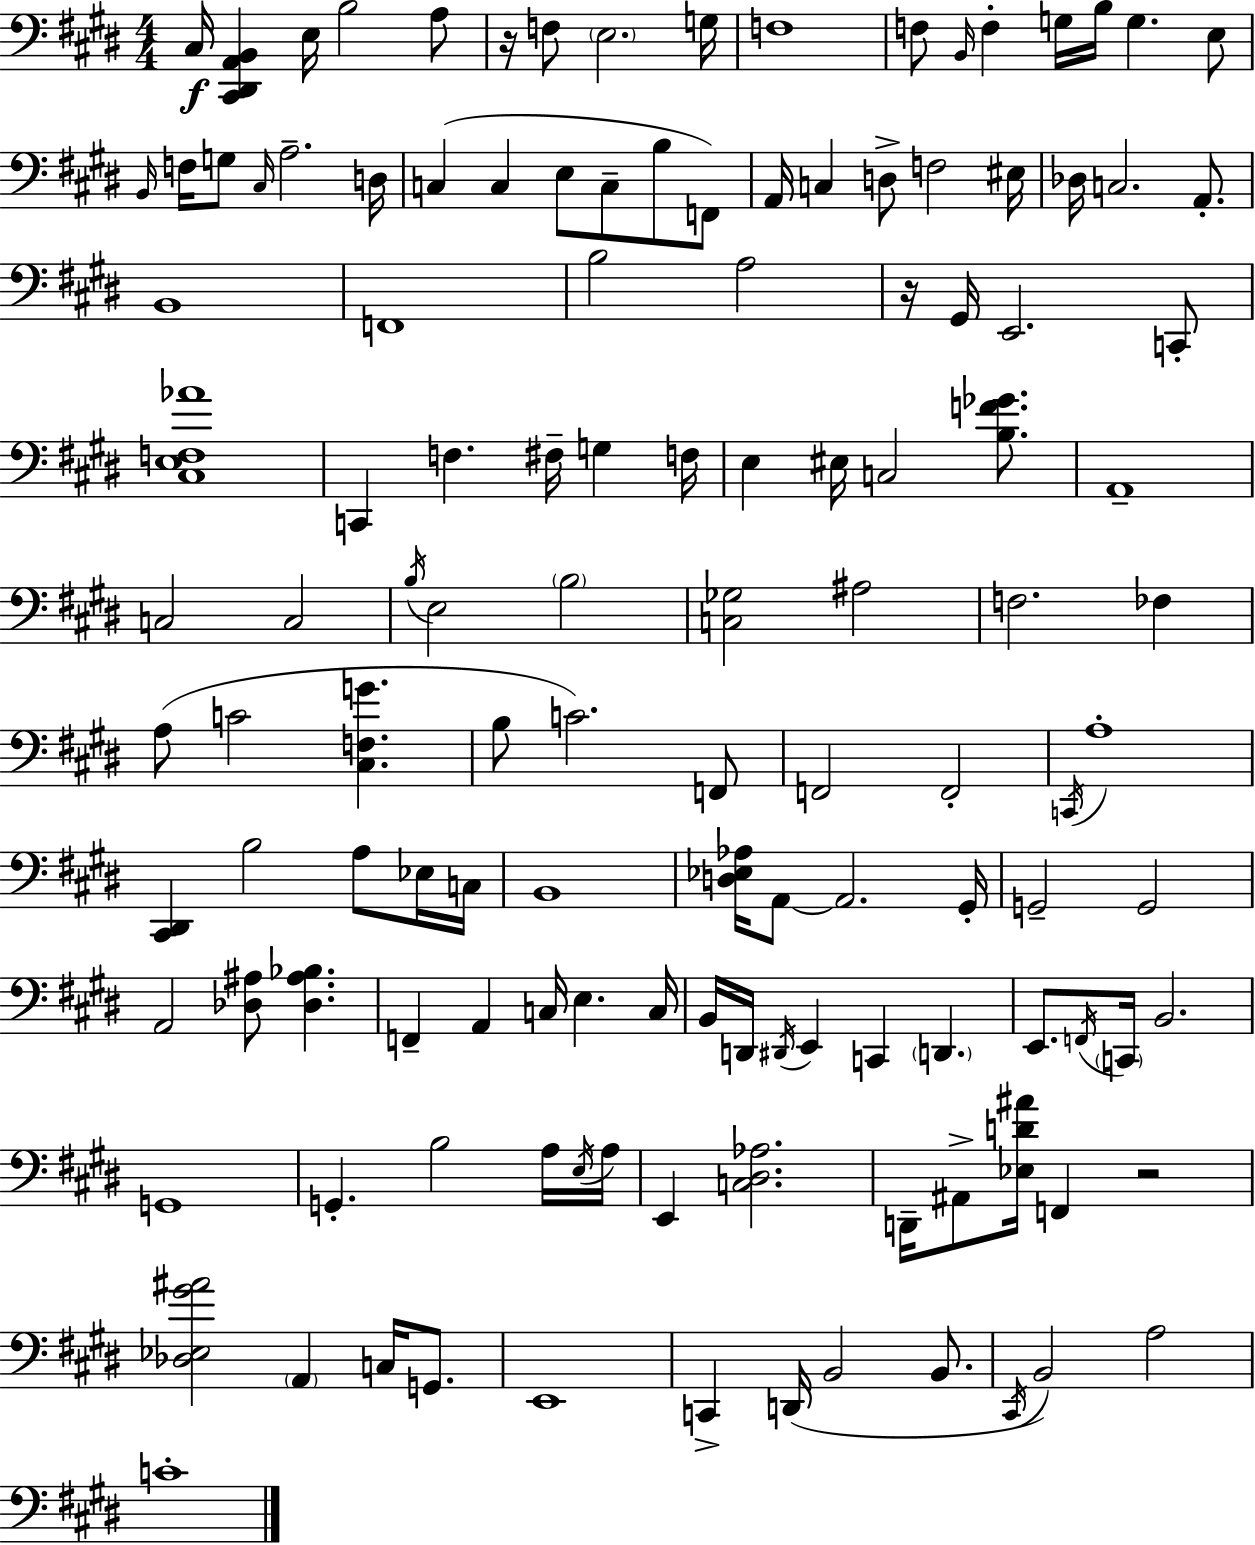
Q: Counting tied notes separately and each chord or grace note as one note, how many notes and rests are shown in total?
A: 131